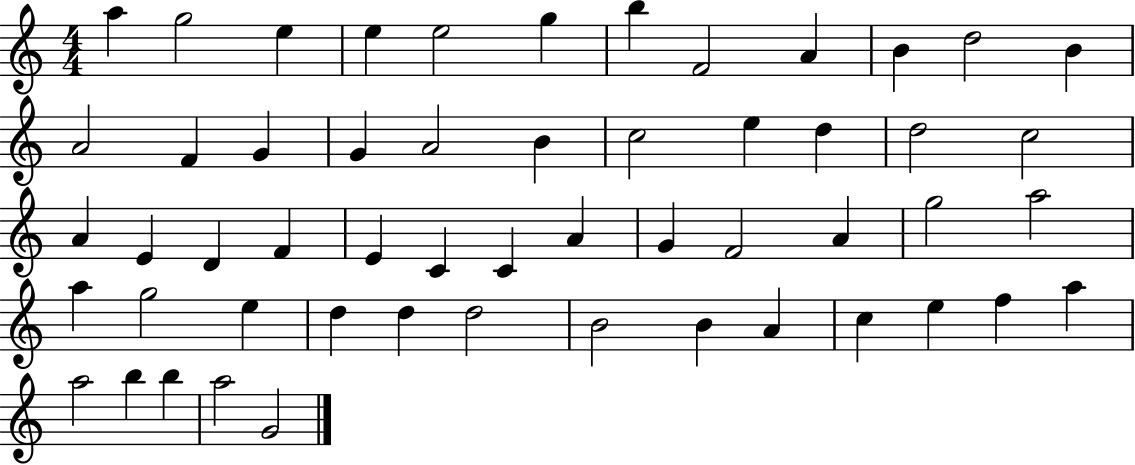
A5/q G5/h E5/q E5/q E5/h G5/q B5/q F4/h A4/q B4/q D5/h B4/q A4/h F4/q G4/q G4/q A4/h B4/q C5/h E5/q D5/q D5/h C5/h A4/q E4/q D4/q F4/q E4/q C4/q C4/q A4/q G4/q F4/h A4/q G5/h A5/h A5/q G5/h E5/q D5/q D5/q D5/h B4/h B4/q A4/q C5/q E5/q F5/q A5/q A5/h B5/q B5/q A5/h G4/h